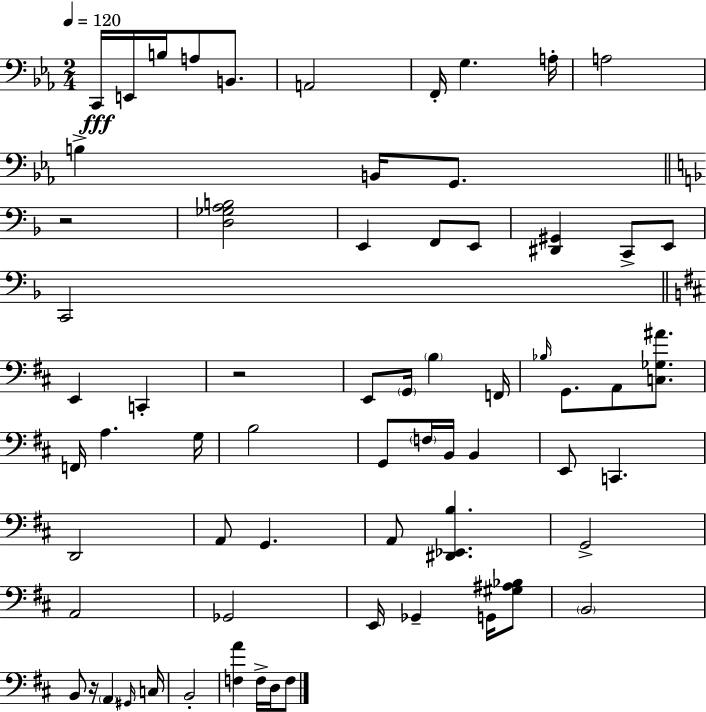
C2/s E2/s B3/s A3/e B2/e. A2/h F2/s G3/q. A3/s A3/h B3/q B2/s G2/e. R/h [D3,Gb3,A3,B3]/h E2/q F2/e E2/e [D#2,G#2]/q C2/e E2/e C2/h E2/q C2/q R/h E2/e G2/s B3/q F2/s {Bb3/s} G2/e. A2/e [C3,Gb3,A#4]/e. F2/s A3/q. G3/s B3/h G2/e F3/s B2/s B2/q E2/e C2/q. D2/h A2/e G2/q. A2/e [D#2,Eb2,B3]/q. G2/h A2/h Gb2/h E2/s Gb2/q G2/s [G#3,A#3,Bb3]/e B2/h B2/e R/s A2/q {G#2/s} C3/s B2/h [F3,A4]/q F3/s D3/s F3/e